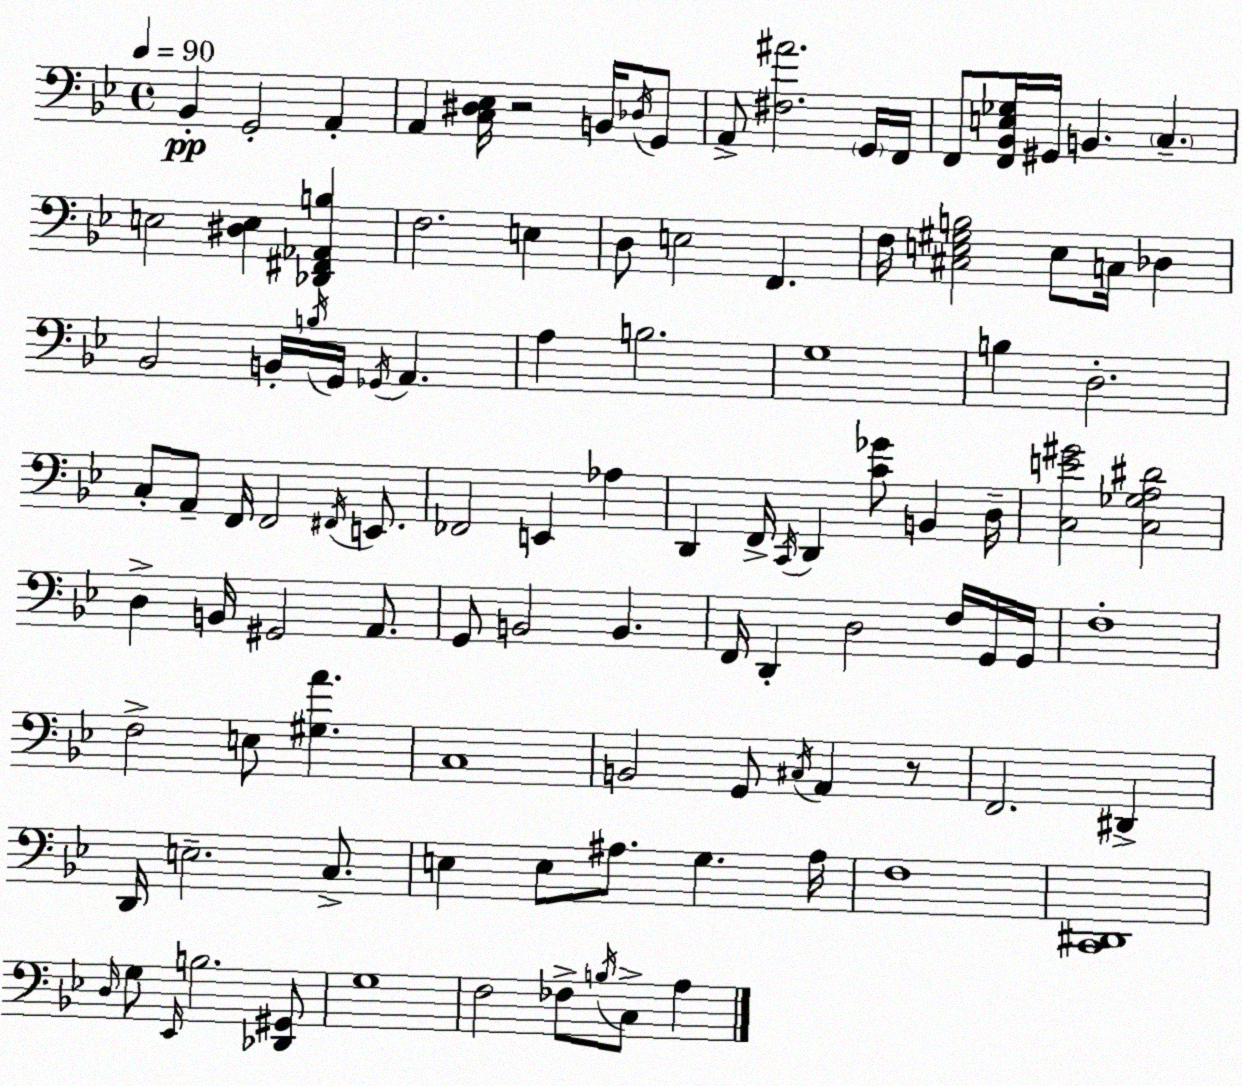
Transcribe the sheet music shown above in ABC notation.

X:1
T:
M:C
L:1/8
Q:1/4=90
K:Bb clef=bass
!pp!.B,,2 .G,,4 .A,,2 | A,,2 [C,^D,E,]/2 z4 =B,,/2 {/_D,/2} G,, | !accent!A,, [^F,^A]6 G,,/2 =F,,/2 | F,, [F,,B,,=E,_G,]/2 ^G,,/2 =B,,3 !tenuto!C,3 |
=E,4 [^D,=E,]2 [_D,,^F,,_A,,=B,]2 | F,6 =E,2 | D, =E,4 F,,3 | F,/2 [^C,=E,^G,=B,]4 =E, =C,/2 _D,2 |
B,,4 .=B,,/2 {/=B,/2} G,,/2 {/_G,,/2} A,,3 | A,2 =B,6 | G,8 | =B,2 .D,6 |
.C, !tenuto!A,, F,,/2 F,,4 {/^F,,/2} =E,,3/2 | _F,,4 =E,,2 _A,2 | D,,2 !accent!F,,/2 {/C,,/2} D,,2 [C_G] =B,,2 !tenuto!D,/2 | [C,=E^G]4 [C,_G,A,^D]4 |
!accent!D,2 =B,,/2 ^G,,4 A,,3/2 | G,, =B,,4 =B,,3 | F,,/2 .D,,2 D,4 F,/2 G,,/2 G,,/2 | .F,8 |
!accent!F,4 =E, [^G,A]3 | C,8 | =B,,4 G,, {/^C,/2} A,,2 z | F,,6 !accent!^D,,2 |
D,,/2 !tenuto!=E,6 !accent!C,3/2 | =E,2 =E, ^A,3/2 G,3 ^A,/2 | F,8 | [C,,^D,,]8 |
{D,/2} G, {E,,/2} =B,6 [_D,,^G,,] | G,8 | F,4 !accent!_F, {/=B,/2} !accent!C, A,2 |]